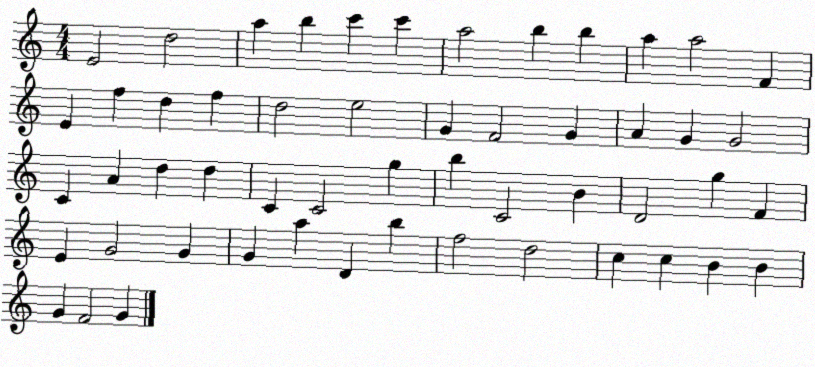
X:1
T:
M:4/4
L:1/8
K:C
E4 d4 | a2 b2 c'2 c'2 | a4 b2 b2 | a2 a4 F2 |
E2 f2 d2 f2 | d4 e4 | G2 F4 G2 | A2 G2 G4 |
C2 A2 d2 d2 | C2 C4 g2 | b2 C4 B2 | D4 g2 F2 |
E2 G4 G2 | G2 a2 D2 b2 | f4 d4 | c2 c2 B2 B2 |
G2 F4 G2 |]